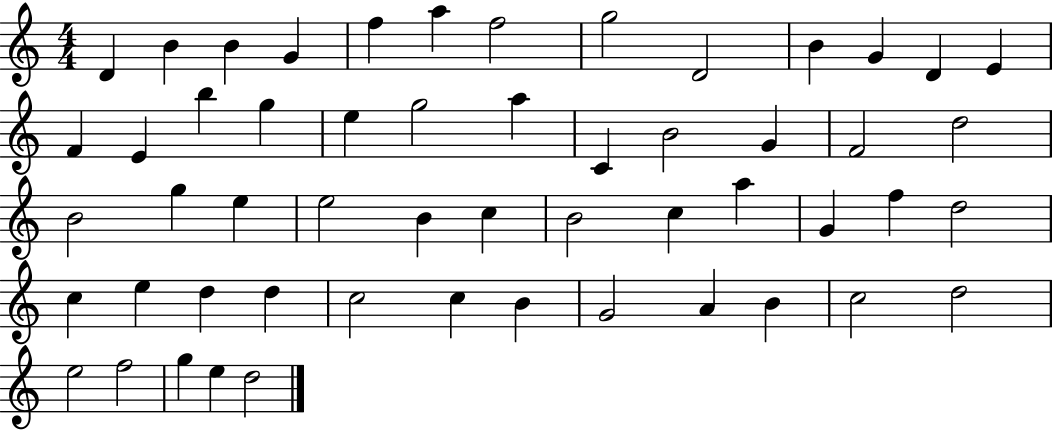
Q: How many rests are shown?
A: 0